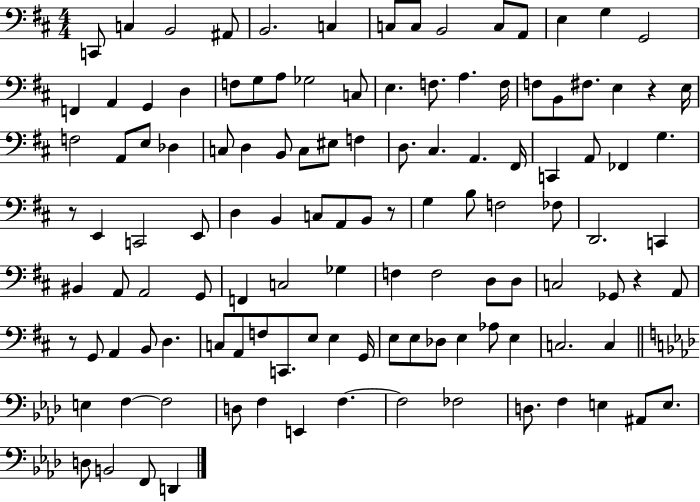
C2/e C3/q B2/h A#2/e B2/h. C3/q C3/e C3/e B2/h C3/e A2/e E3/q G3/q G2/h F2/q A2/q G2/q D3/q F3/e G3/e A3/e Gb3/h C3/e E3/q. F3/e. A3/q. F3/s F3/e B2/e F#3/e. E3/q R/q E3/s F3/h A2/e E3/e Db3/q C3/e D3/q B2/e C3/e E#3/e F3/q D3/e. C#3/q. A2/q. F#2/s C2/q A2/e Fb2/q G3/q. R/e E2/q C2/h E2/e D3/q B2/q C3/e A2/e B2/e R/e G3/q B3/e F3/h Fb3/e D2/h. C2/q B#2/q A2/e A2/h G2/e F2/q C3/h Gb3/q F3/q F3/h D3/e D3/e C3/h Gb2/e R/q A2/e R/e G2/e A2/q B2/e D3/q. C3/e A2/e F3/e C2/e. E3/e E3/q G2/s E3/e E3/e Db3/e E3/q Ab3/e E3/q C3/h. C3/q E3/q F3/q F3/h D3/e F3/q E2/q F3/q. F3/h Fb3/h D3/e. F3/q E3/q A#2/e E3/e. D3/e B2/h F2/e D2/q